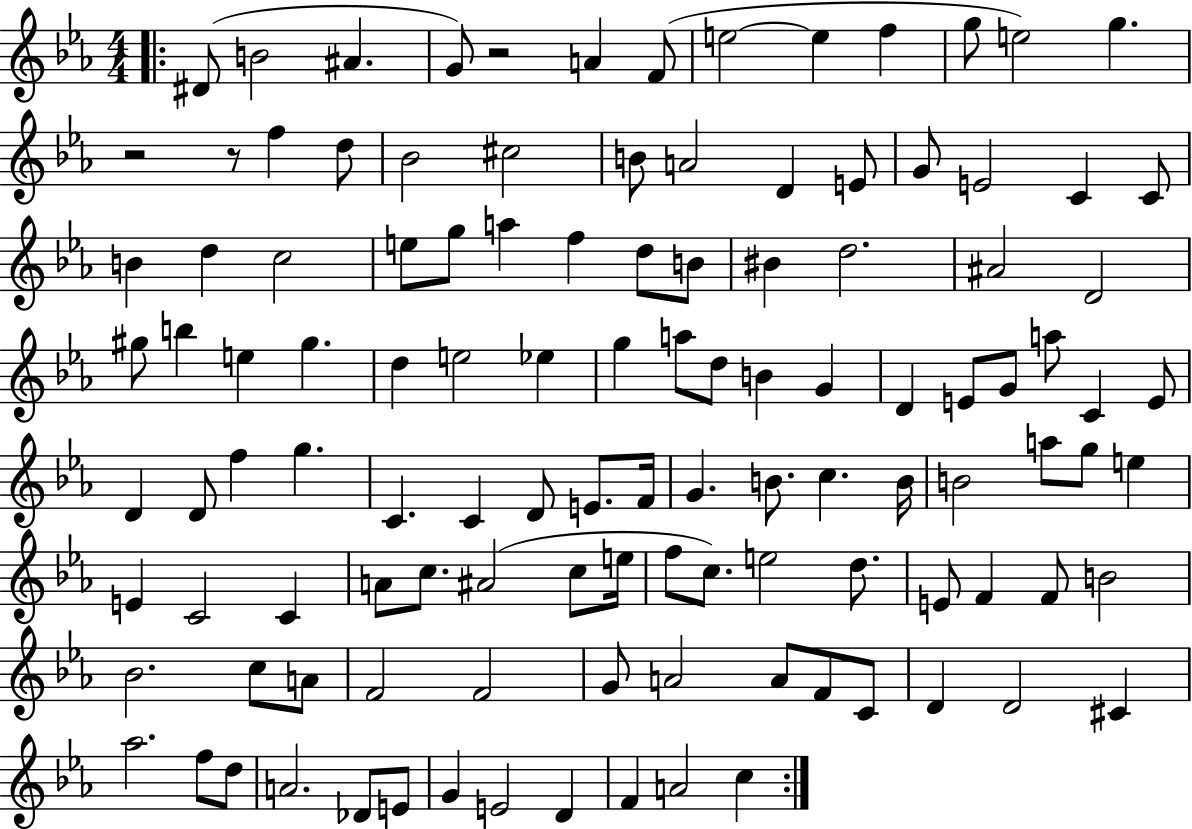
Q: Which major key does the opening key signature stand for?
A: Eb major